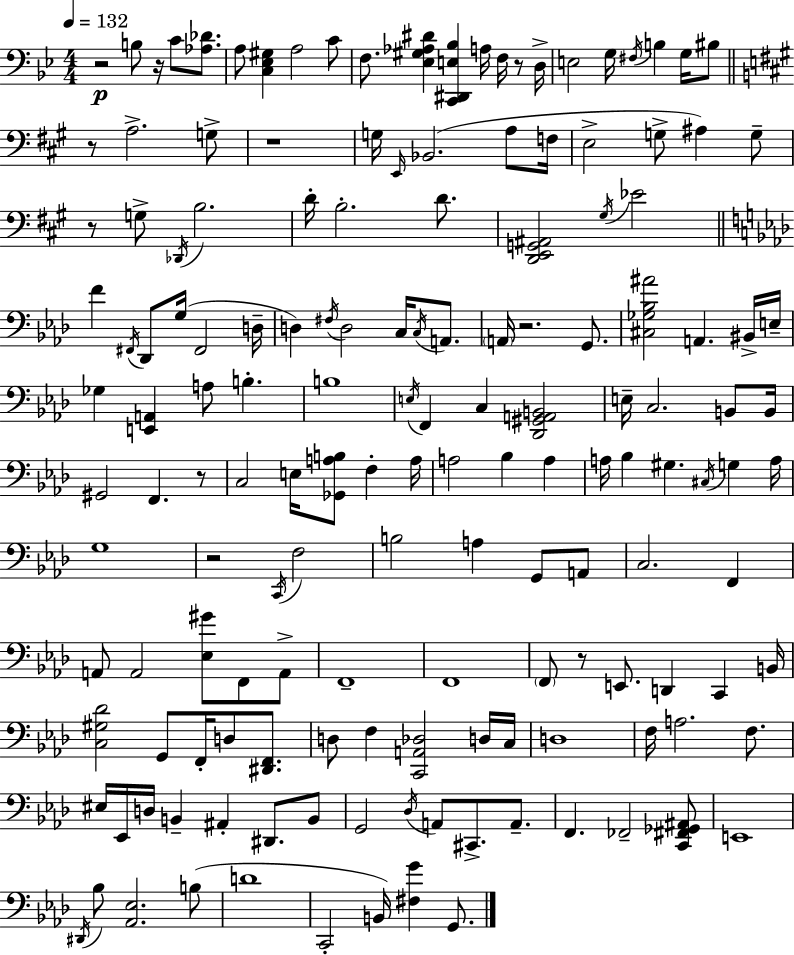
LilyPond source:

{
  \clef bass
  \numericTimeSignature
  \time 4/4
  \key bes \major
  \tempo 4 = 132
  r2\p b8 r16 c'8 <aes des'>8. | a8 <c ees gis>4 a2 c'8 | f8. <ees gis aes dis'>4 <c, dis, e bes>4 a16 f16 r8 d16-> | e2 g16 \acciaccatura { fis16 } b4 g16 bis8 | \break \bar "||" \break \key a \major r8 a2.-> g8-> | r1 | g16 \grace { e,16 } bes,2.( a8 f16 | e2-> g8-> ais4) g8-- | \break r8 g8-> \acciaccatura { des,16 } b2. | d'16-. b2.-. d'8. | <d, e, g, ais,>2 \acciaccatura { gis16 } ees'2 | \bar "||" \break \key f \minor f'4 \acciaccatura { fis,16 } des,8 g16( fis,2 d16-- | d4) \acciaccatura { fis16 } d2 c16 \acciaccatura { c16 } a,8. | \parenthesize a,16 r2. g,8. | <cis ges bes ais'>2 a,4. bis,16-> e16-- | \break ges4 <e, a,>4 a8 b4.-. | b1 | \acciaccatura { e16 } f,4 c4 <des, gis, a, b,>2 | e16-- c2. b,8 b,16 | \break gis,2 f,4. r8 | c2 e16 <ges, a b>8 f4-. a16 | a2 bes4 a4 | a16 bes4 gis4. \acciaccatura { cis16 } g4 a16 | \break g1 | r2 \acciaccatura { c,16 } f2 | b2 a4 g,8 a,8 | c2. f,4 | \break a,8 a,2 <ees gis'>8 f,8 a,8-> | f,1-- | f,1 | \parenthesize f,8 r8 e,8. d,4 c,4 b,16 | \break <c gis des'>2 g,8 f,16-. d8 <dis, f,>8. | d8 f4 <c, a, des>2 d16 c16 | d1 | f16 a2. f8. | \break eis16 ees,16 d16 b,4-- ais,4-. dis,8. b,8 | g,2 \acciaccatura { des16 } a,8 cis,8.-> a,8.-- | f,4. fes,2-- <c, fis, ges, ais,>8 | e,1 | \break \acciaccatura { dis,16 } bes8 <aes, ees>2. b8( | d'1 | c,2-. b,16) <fis g'>4 g,8. | \bar "|."
}